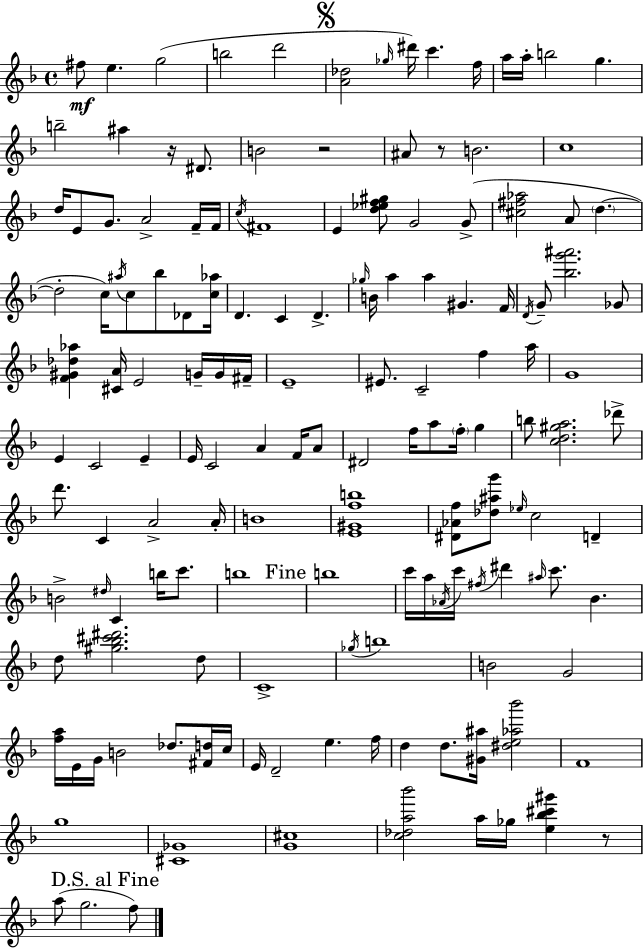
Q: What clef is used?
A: treble